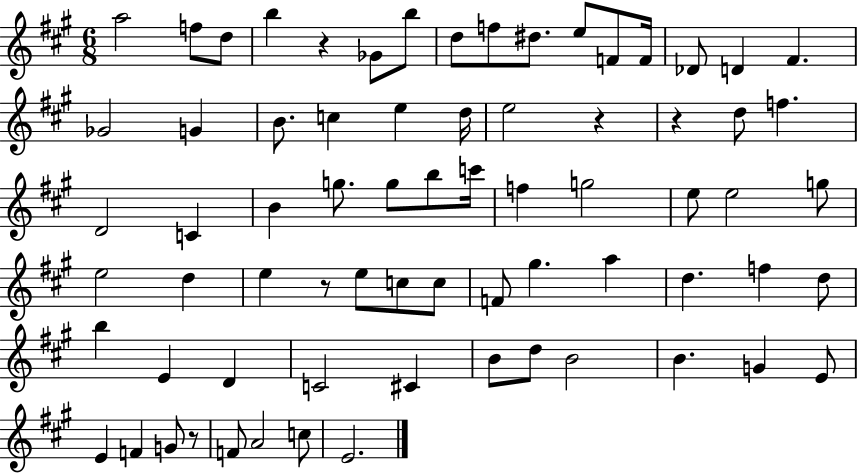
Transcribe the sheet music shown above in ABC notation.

X:1
T:
M:6/8
L:1/8
K:A
a4 =f d | b2 z2 _G b | d =f ^d3/2 e =F =F/2 | _D =D2 F3 |
_G4 =G2 | B3/2 =c2 e2 d/2 | e4 z2 | z2 d =f3 |
D4 =C2 | B2 =g3/2 =g b =c'/2 | =f2 =g4 | e e4 =g |
e4 d2 | e2 z e =c =c | =F g3 a2 | d3 =f2 d |
b2 E2 D2 | =C4 ^C2 | B d B4 | B3 =G2 E |
E2 =F2 =G z | =F A4 =c | E6 |]